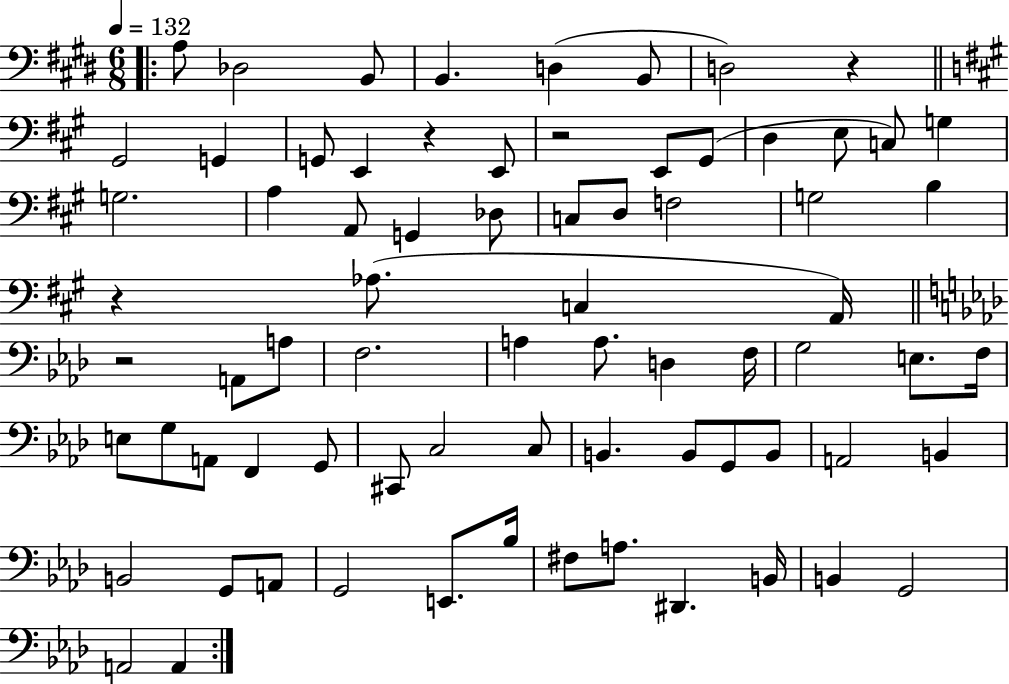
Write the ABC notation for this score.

X:1
T:
M:6/8
L:1/8
Q:1/4=132
K:E clef=bass
|: A, _D,4 B,, | B,,3 (=D,2 B,, | =D,4) z2 ||
K:A clef=bass
G,,4 =G,,2 | =G,, E,,2 z2 E,, | z4 E,, (G,, | D,2 E, =C,) =G,2 |
=G,6 | A,2 A,, =G,,2 _D, | =C, D, =F,4 | =G,4 B,2 |
z2 (_A,3/2 =C,2 =A,,/2) ||
K:Ab clef=bass
z4 =A,, =A, | F,6 | =A,2 =A,3/2 =D,2 F,/2 | G,4 =E,3/2 F,/2 |
=E, G, =A,, F,,2 G,, | ^C,, =C,4 =C, | =B,,3 =B,, G,, =B,, | =A,,4 =B,,2 |
=B,,4 G,, =A,, | G,,4 =E,,3/2 B,/2 | ^F, =A,3/2 ^D,,3 =B,,/2 | =B,,2 G,,4 |
=A,,4 =A,,2 :|